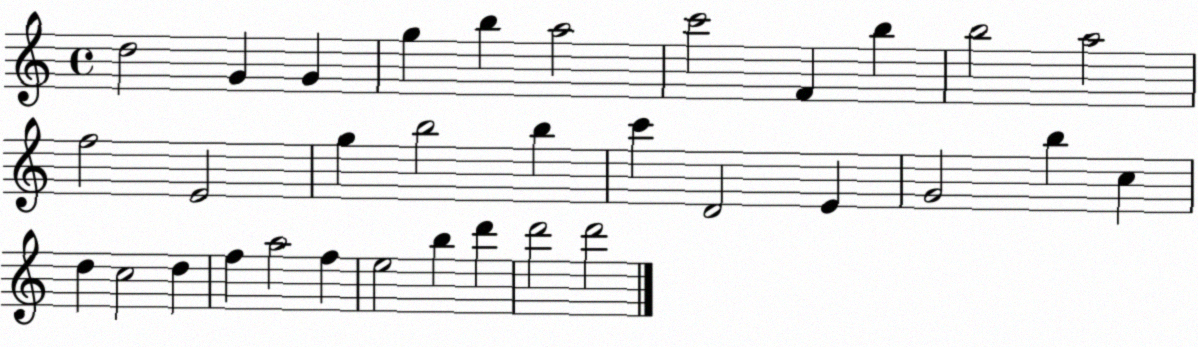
X:1
T:
M:C
L:1/8
K:C
d4 G2 G2 | g2 b2 a4 | c'4 F2 b2 | b4 a4 |
f4 E4 | g2 b4 b2 | c'2 D4 E2 | G4 b2 c2 |
d2 c4 d2 | f2 a4 f2 | e4 b2 d'2 | d'4 d'4 |]